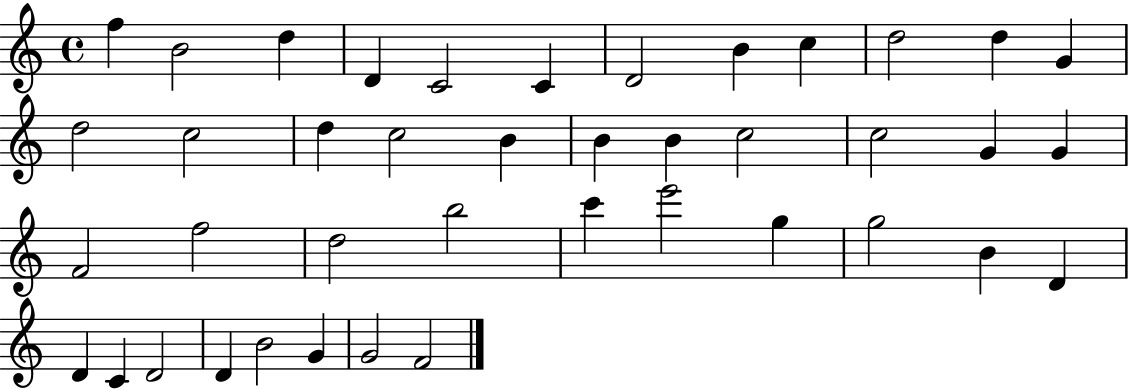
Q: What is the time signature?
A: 4/4